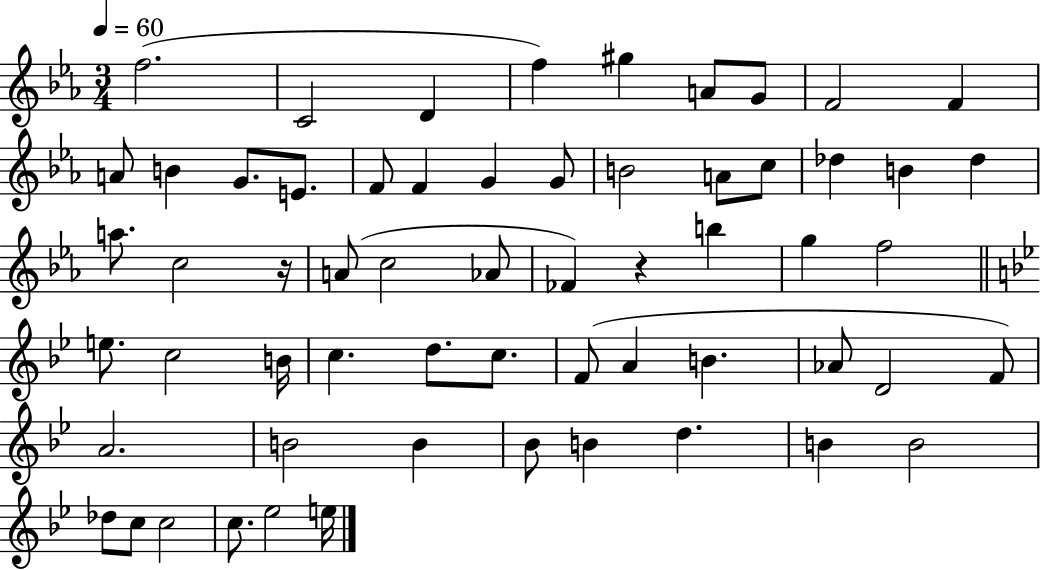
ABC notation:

X:1
T:
M:3/4
L:1/8
Q:1/4=60
K:Eb
(f6 | C4 D2 | f2) ^g2 =A =G | F4 F2 |
=A =B2 G3/2 =E3/2 | F F2 G2 G | =B4 =A c | _d2 =B2 _d2 |
=a3/2 c4 z/2 | (=A c4 _A | _F2) z2 =b2 | g2 f4 ||
K:Gm
=e3/2 c4 =B/2 | c3 d3/2 c3/2 | (F A2 =B3 | _A D4 F) |
A6 | =B4 =B2 | B =B2 d3 | =B2 =B4 |
_d c c4 | c3/2 e4 =e/2 |]